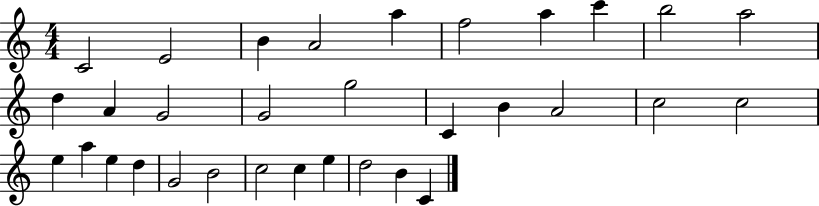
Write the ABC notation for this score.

X:1
T:
M:4/4
L:1/8
K:C
C4 E4 | B2 A4 a2 | f4 a2 c'2 | b4 a4 |
d2 A2 G4 | G4 g4 | C2 B2 A4 | c4 c4 |
e2 a2 e2 d2 | G4 B4 | c4 c2 e2 | d4 B2 C2 |]